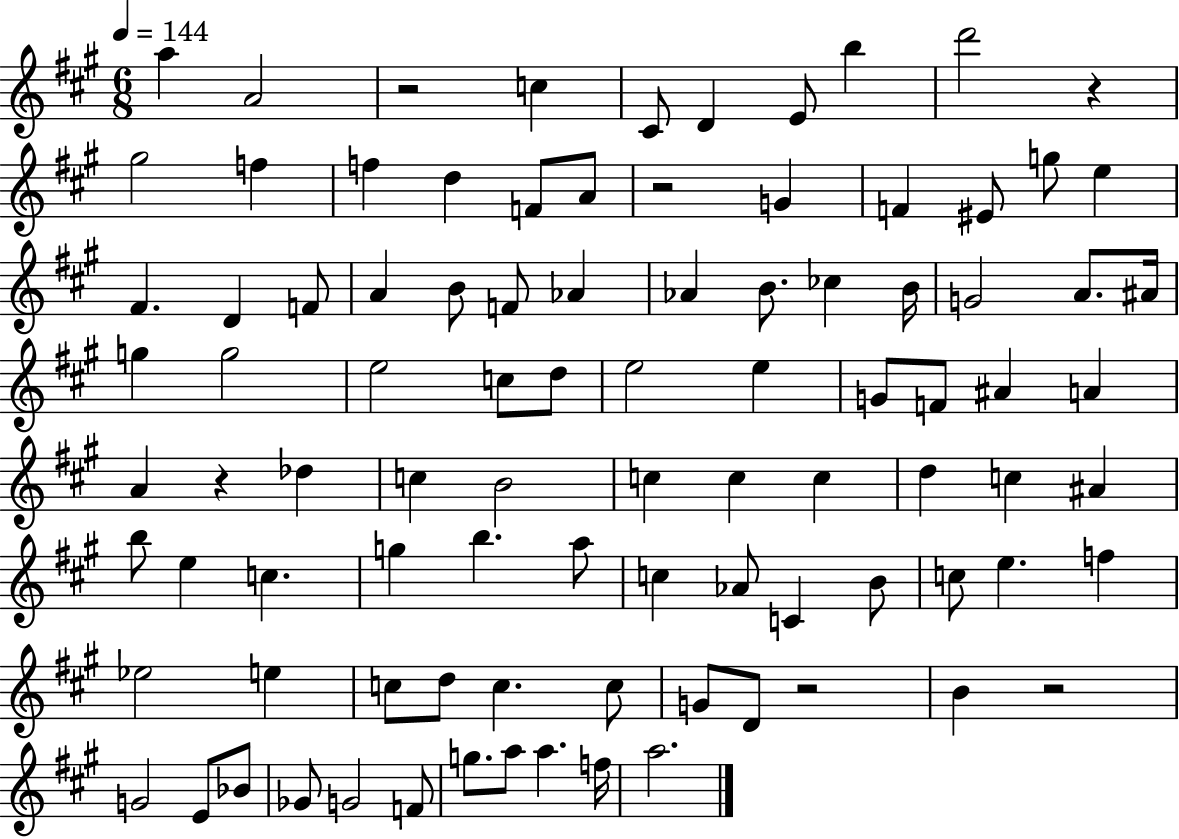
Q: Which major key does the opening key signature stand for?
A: A major